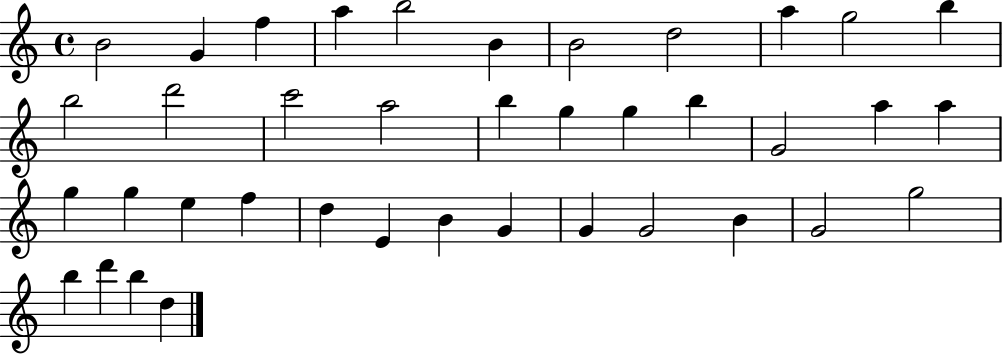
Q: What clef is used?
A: treble